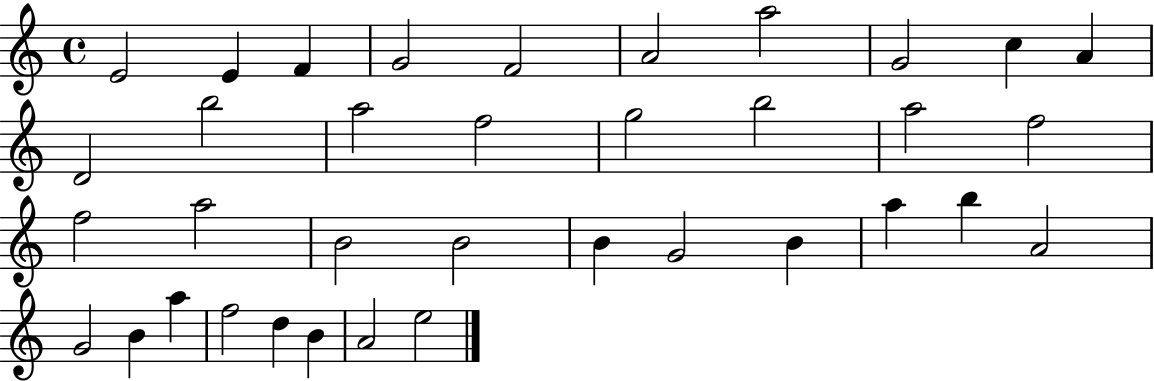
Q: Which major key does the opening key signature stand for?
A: C major